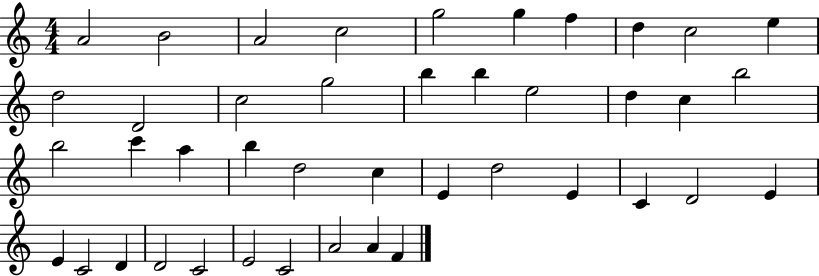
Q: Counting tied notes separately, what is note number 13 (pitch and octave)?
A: C5